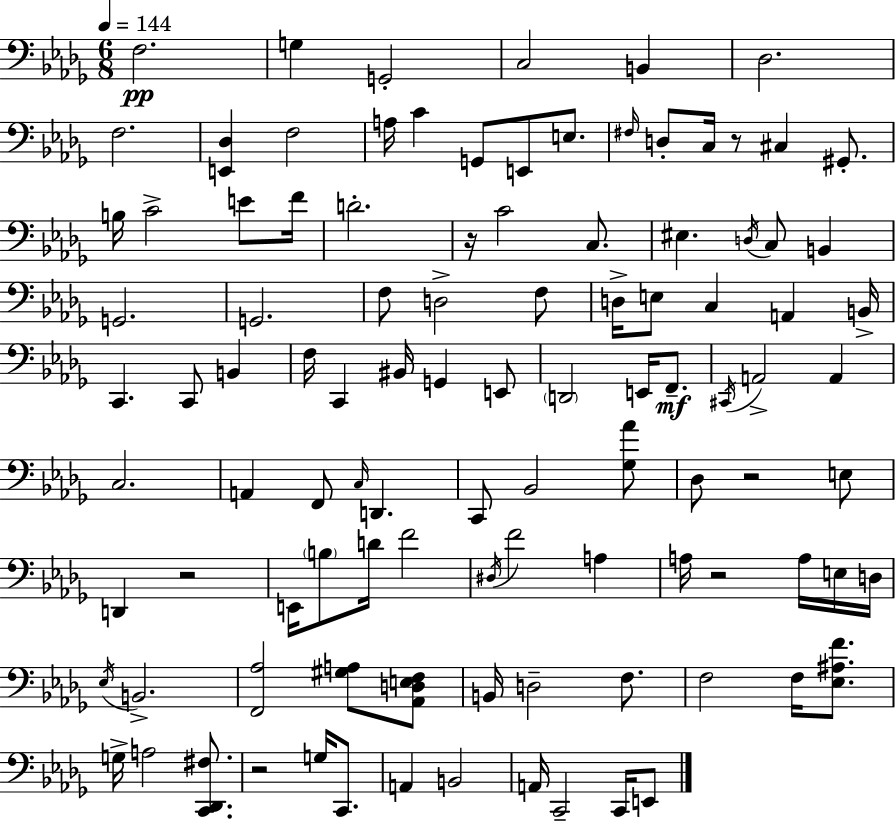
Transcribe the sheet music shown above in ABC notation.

X:1
T:
M:6/8
L:1/8
Q:1/4=144
K:Bbm clef=bass
!pp!F,6 | =G,2 .=G,,4 | C,4 =B,,2 | D,6 |
F,6 | [=E,,D,]2 F,4 | =A,/2 C2 =G,, =E,, =E,3/2 | {^F,/2} .=D, C,/2 z ^C,2 .^G,,3/2 |
=B,/2 !accent!C4 =E F/2 | .=D6 | z/2 C4 C,3/2 | ^E,3 {/=D,/2} C, =B,,2 |
=G,,6 | =G,,6 | F, !accent!=D,4 F, | !accent!=D,/2 =E, C,2 =A,,2 !accent!=B,,/2 |
C,,3 C,, =B,,2 | F,/2 C,,2 ^B,,/2 =G,,2 =E,, | =D,,4 =E,,/2 !mf!!tenuto!F,,3/2 | {/^C,,/2} !accent!=A,,4 =A,,2 |
C,6 | =A,,2 F,, {C,/2} =D,,3 | C,, B,,4 [G,A] | D, z4 =E, |
=D,,2 z4 | =E,,/2 =B, =D/2 F4 | {/^D,/2} F4 =A,2 | =A,/2 z4 =A,/2 =E,/2 =D,/2 |
{/E,/2} !accent!=B,,6 | [F,,A,]4 [^G,=A,] [_A,,=D,=E,F,] | =B,,/2 !tenuto!=D,4 F,3/2 | F,4 F,/2 [E,^A,F]3/2 |
!accent!=G,/2 =A,4 [C,,D,,^F,]3/2 | z4 =G,/2 C,,3/2 | =A,,2 =B,,4 | =A,,/2 !tenuto!C,,4 C,,/2 =E,, |]